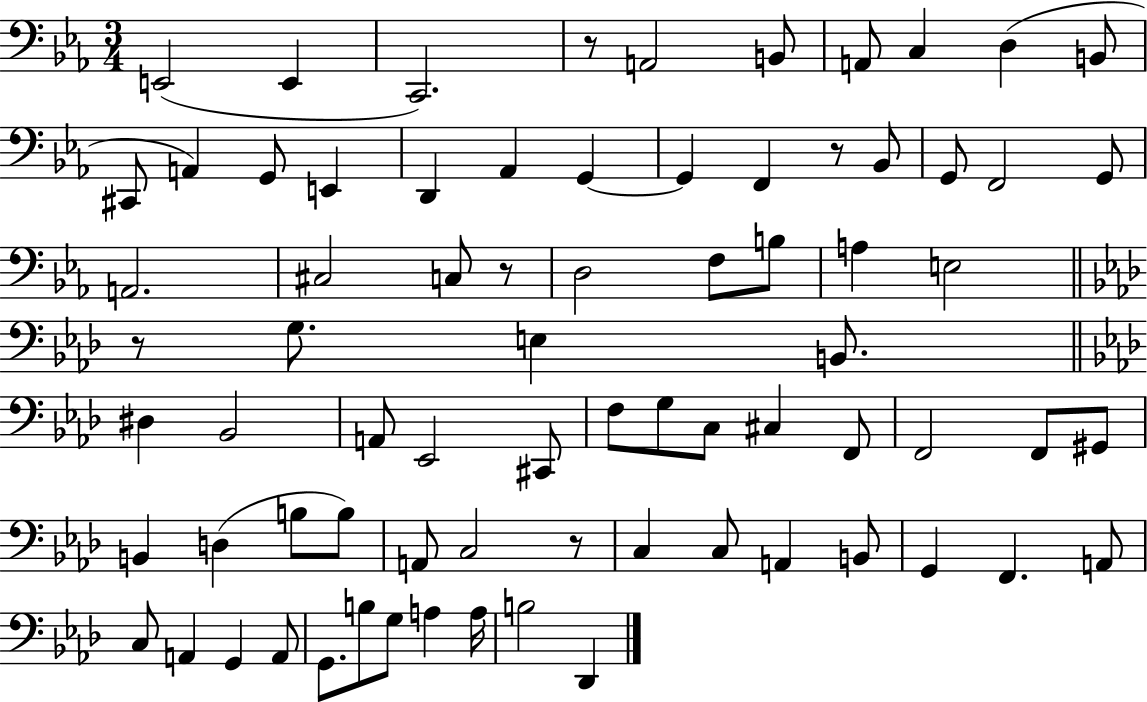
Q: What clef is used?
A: bass